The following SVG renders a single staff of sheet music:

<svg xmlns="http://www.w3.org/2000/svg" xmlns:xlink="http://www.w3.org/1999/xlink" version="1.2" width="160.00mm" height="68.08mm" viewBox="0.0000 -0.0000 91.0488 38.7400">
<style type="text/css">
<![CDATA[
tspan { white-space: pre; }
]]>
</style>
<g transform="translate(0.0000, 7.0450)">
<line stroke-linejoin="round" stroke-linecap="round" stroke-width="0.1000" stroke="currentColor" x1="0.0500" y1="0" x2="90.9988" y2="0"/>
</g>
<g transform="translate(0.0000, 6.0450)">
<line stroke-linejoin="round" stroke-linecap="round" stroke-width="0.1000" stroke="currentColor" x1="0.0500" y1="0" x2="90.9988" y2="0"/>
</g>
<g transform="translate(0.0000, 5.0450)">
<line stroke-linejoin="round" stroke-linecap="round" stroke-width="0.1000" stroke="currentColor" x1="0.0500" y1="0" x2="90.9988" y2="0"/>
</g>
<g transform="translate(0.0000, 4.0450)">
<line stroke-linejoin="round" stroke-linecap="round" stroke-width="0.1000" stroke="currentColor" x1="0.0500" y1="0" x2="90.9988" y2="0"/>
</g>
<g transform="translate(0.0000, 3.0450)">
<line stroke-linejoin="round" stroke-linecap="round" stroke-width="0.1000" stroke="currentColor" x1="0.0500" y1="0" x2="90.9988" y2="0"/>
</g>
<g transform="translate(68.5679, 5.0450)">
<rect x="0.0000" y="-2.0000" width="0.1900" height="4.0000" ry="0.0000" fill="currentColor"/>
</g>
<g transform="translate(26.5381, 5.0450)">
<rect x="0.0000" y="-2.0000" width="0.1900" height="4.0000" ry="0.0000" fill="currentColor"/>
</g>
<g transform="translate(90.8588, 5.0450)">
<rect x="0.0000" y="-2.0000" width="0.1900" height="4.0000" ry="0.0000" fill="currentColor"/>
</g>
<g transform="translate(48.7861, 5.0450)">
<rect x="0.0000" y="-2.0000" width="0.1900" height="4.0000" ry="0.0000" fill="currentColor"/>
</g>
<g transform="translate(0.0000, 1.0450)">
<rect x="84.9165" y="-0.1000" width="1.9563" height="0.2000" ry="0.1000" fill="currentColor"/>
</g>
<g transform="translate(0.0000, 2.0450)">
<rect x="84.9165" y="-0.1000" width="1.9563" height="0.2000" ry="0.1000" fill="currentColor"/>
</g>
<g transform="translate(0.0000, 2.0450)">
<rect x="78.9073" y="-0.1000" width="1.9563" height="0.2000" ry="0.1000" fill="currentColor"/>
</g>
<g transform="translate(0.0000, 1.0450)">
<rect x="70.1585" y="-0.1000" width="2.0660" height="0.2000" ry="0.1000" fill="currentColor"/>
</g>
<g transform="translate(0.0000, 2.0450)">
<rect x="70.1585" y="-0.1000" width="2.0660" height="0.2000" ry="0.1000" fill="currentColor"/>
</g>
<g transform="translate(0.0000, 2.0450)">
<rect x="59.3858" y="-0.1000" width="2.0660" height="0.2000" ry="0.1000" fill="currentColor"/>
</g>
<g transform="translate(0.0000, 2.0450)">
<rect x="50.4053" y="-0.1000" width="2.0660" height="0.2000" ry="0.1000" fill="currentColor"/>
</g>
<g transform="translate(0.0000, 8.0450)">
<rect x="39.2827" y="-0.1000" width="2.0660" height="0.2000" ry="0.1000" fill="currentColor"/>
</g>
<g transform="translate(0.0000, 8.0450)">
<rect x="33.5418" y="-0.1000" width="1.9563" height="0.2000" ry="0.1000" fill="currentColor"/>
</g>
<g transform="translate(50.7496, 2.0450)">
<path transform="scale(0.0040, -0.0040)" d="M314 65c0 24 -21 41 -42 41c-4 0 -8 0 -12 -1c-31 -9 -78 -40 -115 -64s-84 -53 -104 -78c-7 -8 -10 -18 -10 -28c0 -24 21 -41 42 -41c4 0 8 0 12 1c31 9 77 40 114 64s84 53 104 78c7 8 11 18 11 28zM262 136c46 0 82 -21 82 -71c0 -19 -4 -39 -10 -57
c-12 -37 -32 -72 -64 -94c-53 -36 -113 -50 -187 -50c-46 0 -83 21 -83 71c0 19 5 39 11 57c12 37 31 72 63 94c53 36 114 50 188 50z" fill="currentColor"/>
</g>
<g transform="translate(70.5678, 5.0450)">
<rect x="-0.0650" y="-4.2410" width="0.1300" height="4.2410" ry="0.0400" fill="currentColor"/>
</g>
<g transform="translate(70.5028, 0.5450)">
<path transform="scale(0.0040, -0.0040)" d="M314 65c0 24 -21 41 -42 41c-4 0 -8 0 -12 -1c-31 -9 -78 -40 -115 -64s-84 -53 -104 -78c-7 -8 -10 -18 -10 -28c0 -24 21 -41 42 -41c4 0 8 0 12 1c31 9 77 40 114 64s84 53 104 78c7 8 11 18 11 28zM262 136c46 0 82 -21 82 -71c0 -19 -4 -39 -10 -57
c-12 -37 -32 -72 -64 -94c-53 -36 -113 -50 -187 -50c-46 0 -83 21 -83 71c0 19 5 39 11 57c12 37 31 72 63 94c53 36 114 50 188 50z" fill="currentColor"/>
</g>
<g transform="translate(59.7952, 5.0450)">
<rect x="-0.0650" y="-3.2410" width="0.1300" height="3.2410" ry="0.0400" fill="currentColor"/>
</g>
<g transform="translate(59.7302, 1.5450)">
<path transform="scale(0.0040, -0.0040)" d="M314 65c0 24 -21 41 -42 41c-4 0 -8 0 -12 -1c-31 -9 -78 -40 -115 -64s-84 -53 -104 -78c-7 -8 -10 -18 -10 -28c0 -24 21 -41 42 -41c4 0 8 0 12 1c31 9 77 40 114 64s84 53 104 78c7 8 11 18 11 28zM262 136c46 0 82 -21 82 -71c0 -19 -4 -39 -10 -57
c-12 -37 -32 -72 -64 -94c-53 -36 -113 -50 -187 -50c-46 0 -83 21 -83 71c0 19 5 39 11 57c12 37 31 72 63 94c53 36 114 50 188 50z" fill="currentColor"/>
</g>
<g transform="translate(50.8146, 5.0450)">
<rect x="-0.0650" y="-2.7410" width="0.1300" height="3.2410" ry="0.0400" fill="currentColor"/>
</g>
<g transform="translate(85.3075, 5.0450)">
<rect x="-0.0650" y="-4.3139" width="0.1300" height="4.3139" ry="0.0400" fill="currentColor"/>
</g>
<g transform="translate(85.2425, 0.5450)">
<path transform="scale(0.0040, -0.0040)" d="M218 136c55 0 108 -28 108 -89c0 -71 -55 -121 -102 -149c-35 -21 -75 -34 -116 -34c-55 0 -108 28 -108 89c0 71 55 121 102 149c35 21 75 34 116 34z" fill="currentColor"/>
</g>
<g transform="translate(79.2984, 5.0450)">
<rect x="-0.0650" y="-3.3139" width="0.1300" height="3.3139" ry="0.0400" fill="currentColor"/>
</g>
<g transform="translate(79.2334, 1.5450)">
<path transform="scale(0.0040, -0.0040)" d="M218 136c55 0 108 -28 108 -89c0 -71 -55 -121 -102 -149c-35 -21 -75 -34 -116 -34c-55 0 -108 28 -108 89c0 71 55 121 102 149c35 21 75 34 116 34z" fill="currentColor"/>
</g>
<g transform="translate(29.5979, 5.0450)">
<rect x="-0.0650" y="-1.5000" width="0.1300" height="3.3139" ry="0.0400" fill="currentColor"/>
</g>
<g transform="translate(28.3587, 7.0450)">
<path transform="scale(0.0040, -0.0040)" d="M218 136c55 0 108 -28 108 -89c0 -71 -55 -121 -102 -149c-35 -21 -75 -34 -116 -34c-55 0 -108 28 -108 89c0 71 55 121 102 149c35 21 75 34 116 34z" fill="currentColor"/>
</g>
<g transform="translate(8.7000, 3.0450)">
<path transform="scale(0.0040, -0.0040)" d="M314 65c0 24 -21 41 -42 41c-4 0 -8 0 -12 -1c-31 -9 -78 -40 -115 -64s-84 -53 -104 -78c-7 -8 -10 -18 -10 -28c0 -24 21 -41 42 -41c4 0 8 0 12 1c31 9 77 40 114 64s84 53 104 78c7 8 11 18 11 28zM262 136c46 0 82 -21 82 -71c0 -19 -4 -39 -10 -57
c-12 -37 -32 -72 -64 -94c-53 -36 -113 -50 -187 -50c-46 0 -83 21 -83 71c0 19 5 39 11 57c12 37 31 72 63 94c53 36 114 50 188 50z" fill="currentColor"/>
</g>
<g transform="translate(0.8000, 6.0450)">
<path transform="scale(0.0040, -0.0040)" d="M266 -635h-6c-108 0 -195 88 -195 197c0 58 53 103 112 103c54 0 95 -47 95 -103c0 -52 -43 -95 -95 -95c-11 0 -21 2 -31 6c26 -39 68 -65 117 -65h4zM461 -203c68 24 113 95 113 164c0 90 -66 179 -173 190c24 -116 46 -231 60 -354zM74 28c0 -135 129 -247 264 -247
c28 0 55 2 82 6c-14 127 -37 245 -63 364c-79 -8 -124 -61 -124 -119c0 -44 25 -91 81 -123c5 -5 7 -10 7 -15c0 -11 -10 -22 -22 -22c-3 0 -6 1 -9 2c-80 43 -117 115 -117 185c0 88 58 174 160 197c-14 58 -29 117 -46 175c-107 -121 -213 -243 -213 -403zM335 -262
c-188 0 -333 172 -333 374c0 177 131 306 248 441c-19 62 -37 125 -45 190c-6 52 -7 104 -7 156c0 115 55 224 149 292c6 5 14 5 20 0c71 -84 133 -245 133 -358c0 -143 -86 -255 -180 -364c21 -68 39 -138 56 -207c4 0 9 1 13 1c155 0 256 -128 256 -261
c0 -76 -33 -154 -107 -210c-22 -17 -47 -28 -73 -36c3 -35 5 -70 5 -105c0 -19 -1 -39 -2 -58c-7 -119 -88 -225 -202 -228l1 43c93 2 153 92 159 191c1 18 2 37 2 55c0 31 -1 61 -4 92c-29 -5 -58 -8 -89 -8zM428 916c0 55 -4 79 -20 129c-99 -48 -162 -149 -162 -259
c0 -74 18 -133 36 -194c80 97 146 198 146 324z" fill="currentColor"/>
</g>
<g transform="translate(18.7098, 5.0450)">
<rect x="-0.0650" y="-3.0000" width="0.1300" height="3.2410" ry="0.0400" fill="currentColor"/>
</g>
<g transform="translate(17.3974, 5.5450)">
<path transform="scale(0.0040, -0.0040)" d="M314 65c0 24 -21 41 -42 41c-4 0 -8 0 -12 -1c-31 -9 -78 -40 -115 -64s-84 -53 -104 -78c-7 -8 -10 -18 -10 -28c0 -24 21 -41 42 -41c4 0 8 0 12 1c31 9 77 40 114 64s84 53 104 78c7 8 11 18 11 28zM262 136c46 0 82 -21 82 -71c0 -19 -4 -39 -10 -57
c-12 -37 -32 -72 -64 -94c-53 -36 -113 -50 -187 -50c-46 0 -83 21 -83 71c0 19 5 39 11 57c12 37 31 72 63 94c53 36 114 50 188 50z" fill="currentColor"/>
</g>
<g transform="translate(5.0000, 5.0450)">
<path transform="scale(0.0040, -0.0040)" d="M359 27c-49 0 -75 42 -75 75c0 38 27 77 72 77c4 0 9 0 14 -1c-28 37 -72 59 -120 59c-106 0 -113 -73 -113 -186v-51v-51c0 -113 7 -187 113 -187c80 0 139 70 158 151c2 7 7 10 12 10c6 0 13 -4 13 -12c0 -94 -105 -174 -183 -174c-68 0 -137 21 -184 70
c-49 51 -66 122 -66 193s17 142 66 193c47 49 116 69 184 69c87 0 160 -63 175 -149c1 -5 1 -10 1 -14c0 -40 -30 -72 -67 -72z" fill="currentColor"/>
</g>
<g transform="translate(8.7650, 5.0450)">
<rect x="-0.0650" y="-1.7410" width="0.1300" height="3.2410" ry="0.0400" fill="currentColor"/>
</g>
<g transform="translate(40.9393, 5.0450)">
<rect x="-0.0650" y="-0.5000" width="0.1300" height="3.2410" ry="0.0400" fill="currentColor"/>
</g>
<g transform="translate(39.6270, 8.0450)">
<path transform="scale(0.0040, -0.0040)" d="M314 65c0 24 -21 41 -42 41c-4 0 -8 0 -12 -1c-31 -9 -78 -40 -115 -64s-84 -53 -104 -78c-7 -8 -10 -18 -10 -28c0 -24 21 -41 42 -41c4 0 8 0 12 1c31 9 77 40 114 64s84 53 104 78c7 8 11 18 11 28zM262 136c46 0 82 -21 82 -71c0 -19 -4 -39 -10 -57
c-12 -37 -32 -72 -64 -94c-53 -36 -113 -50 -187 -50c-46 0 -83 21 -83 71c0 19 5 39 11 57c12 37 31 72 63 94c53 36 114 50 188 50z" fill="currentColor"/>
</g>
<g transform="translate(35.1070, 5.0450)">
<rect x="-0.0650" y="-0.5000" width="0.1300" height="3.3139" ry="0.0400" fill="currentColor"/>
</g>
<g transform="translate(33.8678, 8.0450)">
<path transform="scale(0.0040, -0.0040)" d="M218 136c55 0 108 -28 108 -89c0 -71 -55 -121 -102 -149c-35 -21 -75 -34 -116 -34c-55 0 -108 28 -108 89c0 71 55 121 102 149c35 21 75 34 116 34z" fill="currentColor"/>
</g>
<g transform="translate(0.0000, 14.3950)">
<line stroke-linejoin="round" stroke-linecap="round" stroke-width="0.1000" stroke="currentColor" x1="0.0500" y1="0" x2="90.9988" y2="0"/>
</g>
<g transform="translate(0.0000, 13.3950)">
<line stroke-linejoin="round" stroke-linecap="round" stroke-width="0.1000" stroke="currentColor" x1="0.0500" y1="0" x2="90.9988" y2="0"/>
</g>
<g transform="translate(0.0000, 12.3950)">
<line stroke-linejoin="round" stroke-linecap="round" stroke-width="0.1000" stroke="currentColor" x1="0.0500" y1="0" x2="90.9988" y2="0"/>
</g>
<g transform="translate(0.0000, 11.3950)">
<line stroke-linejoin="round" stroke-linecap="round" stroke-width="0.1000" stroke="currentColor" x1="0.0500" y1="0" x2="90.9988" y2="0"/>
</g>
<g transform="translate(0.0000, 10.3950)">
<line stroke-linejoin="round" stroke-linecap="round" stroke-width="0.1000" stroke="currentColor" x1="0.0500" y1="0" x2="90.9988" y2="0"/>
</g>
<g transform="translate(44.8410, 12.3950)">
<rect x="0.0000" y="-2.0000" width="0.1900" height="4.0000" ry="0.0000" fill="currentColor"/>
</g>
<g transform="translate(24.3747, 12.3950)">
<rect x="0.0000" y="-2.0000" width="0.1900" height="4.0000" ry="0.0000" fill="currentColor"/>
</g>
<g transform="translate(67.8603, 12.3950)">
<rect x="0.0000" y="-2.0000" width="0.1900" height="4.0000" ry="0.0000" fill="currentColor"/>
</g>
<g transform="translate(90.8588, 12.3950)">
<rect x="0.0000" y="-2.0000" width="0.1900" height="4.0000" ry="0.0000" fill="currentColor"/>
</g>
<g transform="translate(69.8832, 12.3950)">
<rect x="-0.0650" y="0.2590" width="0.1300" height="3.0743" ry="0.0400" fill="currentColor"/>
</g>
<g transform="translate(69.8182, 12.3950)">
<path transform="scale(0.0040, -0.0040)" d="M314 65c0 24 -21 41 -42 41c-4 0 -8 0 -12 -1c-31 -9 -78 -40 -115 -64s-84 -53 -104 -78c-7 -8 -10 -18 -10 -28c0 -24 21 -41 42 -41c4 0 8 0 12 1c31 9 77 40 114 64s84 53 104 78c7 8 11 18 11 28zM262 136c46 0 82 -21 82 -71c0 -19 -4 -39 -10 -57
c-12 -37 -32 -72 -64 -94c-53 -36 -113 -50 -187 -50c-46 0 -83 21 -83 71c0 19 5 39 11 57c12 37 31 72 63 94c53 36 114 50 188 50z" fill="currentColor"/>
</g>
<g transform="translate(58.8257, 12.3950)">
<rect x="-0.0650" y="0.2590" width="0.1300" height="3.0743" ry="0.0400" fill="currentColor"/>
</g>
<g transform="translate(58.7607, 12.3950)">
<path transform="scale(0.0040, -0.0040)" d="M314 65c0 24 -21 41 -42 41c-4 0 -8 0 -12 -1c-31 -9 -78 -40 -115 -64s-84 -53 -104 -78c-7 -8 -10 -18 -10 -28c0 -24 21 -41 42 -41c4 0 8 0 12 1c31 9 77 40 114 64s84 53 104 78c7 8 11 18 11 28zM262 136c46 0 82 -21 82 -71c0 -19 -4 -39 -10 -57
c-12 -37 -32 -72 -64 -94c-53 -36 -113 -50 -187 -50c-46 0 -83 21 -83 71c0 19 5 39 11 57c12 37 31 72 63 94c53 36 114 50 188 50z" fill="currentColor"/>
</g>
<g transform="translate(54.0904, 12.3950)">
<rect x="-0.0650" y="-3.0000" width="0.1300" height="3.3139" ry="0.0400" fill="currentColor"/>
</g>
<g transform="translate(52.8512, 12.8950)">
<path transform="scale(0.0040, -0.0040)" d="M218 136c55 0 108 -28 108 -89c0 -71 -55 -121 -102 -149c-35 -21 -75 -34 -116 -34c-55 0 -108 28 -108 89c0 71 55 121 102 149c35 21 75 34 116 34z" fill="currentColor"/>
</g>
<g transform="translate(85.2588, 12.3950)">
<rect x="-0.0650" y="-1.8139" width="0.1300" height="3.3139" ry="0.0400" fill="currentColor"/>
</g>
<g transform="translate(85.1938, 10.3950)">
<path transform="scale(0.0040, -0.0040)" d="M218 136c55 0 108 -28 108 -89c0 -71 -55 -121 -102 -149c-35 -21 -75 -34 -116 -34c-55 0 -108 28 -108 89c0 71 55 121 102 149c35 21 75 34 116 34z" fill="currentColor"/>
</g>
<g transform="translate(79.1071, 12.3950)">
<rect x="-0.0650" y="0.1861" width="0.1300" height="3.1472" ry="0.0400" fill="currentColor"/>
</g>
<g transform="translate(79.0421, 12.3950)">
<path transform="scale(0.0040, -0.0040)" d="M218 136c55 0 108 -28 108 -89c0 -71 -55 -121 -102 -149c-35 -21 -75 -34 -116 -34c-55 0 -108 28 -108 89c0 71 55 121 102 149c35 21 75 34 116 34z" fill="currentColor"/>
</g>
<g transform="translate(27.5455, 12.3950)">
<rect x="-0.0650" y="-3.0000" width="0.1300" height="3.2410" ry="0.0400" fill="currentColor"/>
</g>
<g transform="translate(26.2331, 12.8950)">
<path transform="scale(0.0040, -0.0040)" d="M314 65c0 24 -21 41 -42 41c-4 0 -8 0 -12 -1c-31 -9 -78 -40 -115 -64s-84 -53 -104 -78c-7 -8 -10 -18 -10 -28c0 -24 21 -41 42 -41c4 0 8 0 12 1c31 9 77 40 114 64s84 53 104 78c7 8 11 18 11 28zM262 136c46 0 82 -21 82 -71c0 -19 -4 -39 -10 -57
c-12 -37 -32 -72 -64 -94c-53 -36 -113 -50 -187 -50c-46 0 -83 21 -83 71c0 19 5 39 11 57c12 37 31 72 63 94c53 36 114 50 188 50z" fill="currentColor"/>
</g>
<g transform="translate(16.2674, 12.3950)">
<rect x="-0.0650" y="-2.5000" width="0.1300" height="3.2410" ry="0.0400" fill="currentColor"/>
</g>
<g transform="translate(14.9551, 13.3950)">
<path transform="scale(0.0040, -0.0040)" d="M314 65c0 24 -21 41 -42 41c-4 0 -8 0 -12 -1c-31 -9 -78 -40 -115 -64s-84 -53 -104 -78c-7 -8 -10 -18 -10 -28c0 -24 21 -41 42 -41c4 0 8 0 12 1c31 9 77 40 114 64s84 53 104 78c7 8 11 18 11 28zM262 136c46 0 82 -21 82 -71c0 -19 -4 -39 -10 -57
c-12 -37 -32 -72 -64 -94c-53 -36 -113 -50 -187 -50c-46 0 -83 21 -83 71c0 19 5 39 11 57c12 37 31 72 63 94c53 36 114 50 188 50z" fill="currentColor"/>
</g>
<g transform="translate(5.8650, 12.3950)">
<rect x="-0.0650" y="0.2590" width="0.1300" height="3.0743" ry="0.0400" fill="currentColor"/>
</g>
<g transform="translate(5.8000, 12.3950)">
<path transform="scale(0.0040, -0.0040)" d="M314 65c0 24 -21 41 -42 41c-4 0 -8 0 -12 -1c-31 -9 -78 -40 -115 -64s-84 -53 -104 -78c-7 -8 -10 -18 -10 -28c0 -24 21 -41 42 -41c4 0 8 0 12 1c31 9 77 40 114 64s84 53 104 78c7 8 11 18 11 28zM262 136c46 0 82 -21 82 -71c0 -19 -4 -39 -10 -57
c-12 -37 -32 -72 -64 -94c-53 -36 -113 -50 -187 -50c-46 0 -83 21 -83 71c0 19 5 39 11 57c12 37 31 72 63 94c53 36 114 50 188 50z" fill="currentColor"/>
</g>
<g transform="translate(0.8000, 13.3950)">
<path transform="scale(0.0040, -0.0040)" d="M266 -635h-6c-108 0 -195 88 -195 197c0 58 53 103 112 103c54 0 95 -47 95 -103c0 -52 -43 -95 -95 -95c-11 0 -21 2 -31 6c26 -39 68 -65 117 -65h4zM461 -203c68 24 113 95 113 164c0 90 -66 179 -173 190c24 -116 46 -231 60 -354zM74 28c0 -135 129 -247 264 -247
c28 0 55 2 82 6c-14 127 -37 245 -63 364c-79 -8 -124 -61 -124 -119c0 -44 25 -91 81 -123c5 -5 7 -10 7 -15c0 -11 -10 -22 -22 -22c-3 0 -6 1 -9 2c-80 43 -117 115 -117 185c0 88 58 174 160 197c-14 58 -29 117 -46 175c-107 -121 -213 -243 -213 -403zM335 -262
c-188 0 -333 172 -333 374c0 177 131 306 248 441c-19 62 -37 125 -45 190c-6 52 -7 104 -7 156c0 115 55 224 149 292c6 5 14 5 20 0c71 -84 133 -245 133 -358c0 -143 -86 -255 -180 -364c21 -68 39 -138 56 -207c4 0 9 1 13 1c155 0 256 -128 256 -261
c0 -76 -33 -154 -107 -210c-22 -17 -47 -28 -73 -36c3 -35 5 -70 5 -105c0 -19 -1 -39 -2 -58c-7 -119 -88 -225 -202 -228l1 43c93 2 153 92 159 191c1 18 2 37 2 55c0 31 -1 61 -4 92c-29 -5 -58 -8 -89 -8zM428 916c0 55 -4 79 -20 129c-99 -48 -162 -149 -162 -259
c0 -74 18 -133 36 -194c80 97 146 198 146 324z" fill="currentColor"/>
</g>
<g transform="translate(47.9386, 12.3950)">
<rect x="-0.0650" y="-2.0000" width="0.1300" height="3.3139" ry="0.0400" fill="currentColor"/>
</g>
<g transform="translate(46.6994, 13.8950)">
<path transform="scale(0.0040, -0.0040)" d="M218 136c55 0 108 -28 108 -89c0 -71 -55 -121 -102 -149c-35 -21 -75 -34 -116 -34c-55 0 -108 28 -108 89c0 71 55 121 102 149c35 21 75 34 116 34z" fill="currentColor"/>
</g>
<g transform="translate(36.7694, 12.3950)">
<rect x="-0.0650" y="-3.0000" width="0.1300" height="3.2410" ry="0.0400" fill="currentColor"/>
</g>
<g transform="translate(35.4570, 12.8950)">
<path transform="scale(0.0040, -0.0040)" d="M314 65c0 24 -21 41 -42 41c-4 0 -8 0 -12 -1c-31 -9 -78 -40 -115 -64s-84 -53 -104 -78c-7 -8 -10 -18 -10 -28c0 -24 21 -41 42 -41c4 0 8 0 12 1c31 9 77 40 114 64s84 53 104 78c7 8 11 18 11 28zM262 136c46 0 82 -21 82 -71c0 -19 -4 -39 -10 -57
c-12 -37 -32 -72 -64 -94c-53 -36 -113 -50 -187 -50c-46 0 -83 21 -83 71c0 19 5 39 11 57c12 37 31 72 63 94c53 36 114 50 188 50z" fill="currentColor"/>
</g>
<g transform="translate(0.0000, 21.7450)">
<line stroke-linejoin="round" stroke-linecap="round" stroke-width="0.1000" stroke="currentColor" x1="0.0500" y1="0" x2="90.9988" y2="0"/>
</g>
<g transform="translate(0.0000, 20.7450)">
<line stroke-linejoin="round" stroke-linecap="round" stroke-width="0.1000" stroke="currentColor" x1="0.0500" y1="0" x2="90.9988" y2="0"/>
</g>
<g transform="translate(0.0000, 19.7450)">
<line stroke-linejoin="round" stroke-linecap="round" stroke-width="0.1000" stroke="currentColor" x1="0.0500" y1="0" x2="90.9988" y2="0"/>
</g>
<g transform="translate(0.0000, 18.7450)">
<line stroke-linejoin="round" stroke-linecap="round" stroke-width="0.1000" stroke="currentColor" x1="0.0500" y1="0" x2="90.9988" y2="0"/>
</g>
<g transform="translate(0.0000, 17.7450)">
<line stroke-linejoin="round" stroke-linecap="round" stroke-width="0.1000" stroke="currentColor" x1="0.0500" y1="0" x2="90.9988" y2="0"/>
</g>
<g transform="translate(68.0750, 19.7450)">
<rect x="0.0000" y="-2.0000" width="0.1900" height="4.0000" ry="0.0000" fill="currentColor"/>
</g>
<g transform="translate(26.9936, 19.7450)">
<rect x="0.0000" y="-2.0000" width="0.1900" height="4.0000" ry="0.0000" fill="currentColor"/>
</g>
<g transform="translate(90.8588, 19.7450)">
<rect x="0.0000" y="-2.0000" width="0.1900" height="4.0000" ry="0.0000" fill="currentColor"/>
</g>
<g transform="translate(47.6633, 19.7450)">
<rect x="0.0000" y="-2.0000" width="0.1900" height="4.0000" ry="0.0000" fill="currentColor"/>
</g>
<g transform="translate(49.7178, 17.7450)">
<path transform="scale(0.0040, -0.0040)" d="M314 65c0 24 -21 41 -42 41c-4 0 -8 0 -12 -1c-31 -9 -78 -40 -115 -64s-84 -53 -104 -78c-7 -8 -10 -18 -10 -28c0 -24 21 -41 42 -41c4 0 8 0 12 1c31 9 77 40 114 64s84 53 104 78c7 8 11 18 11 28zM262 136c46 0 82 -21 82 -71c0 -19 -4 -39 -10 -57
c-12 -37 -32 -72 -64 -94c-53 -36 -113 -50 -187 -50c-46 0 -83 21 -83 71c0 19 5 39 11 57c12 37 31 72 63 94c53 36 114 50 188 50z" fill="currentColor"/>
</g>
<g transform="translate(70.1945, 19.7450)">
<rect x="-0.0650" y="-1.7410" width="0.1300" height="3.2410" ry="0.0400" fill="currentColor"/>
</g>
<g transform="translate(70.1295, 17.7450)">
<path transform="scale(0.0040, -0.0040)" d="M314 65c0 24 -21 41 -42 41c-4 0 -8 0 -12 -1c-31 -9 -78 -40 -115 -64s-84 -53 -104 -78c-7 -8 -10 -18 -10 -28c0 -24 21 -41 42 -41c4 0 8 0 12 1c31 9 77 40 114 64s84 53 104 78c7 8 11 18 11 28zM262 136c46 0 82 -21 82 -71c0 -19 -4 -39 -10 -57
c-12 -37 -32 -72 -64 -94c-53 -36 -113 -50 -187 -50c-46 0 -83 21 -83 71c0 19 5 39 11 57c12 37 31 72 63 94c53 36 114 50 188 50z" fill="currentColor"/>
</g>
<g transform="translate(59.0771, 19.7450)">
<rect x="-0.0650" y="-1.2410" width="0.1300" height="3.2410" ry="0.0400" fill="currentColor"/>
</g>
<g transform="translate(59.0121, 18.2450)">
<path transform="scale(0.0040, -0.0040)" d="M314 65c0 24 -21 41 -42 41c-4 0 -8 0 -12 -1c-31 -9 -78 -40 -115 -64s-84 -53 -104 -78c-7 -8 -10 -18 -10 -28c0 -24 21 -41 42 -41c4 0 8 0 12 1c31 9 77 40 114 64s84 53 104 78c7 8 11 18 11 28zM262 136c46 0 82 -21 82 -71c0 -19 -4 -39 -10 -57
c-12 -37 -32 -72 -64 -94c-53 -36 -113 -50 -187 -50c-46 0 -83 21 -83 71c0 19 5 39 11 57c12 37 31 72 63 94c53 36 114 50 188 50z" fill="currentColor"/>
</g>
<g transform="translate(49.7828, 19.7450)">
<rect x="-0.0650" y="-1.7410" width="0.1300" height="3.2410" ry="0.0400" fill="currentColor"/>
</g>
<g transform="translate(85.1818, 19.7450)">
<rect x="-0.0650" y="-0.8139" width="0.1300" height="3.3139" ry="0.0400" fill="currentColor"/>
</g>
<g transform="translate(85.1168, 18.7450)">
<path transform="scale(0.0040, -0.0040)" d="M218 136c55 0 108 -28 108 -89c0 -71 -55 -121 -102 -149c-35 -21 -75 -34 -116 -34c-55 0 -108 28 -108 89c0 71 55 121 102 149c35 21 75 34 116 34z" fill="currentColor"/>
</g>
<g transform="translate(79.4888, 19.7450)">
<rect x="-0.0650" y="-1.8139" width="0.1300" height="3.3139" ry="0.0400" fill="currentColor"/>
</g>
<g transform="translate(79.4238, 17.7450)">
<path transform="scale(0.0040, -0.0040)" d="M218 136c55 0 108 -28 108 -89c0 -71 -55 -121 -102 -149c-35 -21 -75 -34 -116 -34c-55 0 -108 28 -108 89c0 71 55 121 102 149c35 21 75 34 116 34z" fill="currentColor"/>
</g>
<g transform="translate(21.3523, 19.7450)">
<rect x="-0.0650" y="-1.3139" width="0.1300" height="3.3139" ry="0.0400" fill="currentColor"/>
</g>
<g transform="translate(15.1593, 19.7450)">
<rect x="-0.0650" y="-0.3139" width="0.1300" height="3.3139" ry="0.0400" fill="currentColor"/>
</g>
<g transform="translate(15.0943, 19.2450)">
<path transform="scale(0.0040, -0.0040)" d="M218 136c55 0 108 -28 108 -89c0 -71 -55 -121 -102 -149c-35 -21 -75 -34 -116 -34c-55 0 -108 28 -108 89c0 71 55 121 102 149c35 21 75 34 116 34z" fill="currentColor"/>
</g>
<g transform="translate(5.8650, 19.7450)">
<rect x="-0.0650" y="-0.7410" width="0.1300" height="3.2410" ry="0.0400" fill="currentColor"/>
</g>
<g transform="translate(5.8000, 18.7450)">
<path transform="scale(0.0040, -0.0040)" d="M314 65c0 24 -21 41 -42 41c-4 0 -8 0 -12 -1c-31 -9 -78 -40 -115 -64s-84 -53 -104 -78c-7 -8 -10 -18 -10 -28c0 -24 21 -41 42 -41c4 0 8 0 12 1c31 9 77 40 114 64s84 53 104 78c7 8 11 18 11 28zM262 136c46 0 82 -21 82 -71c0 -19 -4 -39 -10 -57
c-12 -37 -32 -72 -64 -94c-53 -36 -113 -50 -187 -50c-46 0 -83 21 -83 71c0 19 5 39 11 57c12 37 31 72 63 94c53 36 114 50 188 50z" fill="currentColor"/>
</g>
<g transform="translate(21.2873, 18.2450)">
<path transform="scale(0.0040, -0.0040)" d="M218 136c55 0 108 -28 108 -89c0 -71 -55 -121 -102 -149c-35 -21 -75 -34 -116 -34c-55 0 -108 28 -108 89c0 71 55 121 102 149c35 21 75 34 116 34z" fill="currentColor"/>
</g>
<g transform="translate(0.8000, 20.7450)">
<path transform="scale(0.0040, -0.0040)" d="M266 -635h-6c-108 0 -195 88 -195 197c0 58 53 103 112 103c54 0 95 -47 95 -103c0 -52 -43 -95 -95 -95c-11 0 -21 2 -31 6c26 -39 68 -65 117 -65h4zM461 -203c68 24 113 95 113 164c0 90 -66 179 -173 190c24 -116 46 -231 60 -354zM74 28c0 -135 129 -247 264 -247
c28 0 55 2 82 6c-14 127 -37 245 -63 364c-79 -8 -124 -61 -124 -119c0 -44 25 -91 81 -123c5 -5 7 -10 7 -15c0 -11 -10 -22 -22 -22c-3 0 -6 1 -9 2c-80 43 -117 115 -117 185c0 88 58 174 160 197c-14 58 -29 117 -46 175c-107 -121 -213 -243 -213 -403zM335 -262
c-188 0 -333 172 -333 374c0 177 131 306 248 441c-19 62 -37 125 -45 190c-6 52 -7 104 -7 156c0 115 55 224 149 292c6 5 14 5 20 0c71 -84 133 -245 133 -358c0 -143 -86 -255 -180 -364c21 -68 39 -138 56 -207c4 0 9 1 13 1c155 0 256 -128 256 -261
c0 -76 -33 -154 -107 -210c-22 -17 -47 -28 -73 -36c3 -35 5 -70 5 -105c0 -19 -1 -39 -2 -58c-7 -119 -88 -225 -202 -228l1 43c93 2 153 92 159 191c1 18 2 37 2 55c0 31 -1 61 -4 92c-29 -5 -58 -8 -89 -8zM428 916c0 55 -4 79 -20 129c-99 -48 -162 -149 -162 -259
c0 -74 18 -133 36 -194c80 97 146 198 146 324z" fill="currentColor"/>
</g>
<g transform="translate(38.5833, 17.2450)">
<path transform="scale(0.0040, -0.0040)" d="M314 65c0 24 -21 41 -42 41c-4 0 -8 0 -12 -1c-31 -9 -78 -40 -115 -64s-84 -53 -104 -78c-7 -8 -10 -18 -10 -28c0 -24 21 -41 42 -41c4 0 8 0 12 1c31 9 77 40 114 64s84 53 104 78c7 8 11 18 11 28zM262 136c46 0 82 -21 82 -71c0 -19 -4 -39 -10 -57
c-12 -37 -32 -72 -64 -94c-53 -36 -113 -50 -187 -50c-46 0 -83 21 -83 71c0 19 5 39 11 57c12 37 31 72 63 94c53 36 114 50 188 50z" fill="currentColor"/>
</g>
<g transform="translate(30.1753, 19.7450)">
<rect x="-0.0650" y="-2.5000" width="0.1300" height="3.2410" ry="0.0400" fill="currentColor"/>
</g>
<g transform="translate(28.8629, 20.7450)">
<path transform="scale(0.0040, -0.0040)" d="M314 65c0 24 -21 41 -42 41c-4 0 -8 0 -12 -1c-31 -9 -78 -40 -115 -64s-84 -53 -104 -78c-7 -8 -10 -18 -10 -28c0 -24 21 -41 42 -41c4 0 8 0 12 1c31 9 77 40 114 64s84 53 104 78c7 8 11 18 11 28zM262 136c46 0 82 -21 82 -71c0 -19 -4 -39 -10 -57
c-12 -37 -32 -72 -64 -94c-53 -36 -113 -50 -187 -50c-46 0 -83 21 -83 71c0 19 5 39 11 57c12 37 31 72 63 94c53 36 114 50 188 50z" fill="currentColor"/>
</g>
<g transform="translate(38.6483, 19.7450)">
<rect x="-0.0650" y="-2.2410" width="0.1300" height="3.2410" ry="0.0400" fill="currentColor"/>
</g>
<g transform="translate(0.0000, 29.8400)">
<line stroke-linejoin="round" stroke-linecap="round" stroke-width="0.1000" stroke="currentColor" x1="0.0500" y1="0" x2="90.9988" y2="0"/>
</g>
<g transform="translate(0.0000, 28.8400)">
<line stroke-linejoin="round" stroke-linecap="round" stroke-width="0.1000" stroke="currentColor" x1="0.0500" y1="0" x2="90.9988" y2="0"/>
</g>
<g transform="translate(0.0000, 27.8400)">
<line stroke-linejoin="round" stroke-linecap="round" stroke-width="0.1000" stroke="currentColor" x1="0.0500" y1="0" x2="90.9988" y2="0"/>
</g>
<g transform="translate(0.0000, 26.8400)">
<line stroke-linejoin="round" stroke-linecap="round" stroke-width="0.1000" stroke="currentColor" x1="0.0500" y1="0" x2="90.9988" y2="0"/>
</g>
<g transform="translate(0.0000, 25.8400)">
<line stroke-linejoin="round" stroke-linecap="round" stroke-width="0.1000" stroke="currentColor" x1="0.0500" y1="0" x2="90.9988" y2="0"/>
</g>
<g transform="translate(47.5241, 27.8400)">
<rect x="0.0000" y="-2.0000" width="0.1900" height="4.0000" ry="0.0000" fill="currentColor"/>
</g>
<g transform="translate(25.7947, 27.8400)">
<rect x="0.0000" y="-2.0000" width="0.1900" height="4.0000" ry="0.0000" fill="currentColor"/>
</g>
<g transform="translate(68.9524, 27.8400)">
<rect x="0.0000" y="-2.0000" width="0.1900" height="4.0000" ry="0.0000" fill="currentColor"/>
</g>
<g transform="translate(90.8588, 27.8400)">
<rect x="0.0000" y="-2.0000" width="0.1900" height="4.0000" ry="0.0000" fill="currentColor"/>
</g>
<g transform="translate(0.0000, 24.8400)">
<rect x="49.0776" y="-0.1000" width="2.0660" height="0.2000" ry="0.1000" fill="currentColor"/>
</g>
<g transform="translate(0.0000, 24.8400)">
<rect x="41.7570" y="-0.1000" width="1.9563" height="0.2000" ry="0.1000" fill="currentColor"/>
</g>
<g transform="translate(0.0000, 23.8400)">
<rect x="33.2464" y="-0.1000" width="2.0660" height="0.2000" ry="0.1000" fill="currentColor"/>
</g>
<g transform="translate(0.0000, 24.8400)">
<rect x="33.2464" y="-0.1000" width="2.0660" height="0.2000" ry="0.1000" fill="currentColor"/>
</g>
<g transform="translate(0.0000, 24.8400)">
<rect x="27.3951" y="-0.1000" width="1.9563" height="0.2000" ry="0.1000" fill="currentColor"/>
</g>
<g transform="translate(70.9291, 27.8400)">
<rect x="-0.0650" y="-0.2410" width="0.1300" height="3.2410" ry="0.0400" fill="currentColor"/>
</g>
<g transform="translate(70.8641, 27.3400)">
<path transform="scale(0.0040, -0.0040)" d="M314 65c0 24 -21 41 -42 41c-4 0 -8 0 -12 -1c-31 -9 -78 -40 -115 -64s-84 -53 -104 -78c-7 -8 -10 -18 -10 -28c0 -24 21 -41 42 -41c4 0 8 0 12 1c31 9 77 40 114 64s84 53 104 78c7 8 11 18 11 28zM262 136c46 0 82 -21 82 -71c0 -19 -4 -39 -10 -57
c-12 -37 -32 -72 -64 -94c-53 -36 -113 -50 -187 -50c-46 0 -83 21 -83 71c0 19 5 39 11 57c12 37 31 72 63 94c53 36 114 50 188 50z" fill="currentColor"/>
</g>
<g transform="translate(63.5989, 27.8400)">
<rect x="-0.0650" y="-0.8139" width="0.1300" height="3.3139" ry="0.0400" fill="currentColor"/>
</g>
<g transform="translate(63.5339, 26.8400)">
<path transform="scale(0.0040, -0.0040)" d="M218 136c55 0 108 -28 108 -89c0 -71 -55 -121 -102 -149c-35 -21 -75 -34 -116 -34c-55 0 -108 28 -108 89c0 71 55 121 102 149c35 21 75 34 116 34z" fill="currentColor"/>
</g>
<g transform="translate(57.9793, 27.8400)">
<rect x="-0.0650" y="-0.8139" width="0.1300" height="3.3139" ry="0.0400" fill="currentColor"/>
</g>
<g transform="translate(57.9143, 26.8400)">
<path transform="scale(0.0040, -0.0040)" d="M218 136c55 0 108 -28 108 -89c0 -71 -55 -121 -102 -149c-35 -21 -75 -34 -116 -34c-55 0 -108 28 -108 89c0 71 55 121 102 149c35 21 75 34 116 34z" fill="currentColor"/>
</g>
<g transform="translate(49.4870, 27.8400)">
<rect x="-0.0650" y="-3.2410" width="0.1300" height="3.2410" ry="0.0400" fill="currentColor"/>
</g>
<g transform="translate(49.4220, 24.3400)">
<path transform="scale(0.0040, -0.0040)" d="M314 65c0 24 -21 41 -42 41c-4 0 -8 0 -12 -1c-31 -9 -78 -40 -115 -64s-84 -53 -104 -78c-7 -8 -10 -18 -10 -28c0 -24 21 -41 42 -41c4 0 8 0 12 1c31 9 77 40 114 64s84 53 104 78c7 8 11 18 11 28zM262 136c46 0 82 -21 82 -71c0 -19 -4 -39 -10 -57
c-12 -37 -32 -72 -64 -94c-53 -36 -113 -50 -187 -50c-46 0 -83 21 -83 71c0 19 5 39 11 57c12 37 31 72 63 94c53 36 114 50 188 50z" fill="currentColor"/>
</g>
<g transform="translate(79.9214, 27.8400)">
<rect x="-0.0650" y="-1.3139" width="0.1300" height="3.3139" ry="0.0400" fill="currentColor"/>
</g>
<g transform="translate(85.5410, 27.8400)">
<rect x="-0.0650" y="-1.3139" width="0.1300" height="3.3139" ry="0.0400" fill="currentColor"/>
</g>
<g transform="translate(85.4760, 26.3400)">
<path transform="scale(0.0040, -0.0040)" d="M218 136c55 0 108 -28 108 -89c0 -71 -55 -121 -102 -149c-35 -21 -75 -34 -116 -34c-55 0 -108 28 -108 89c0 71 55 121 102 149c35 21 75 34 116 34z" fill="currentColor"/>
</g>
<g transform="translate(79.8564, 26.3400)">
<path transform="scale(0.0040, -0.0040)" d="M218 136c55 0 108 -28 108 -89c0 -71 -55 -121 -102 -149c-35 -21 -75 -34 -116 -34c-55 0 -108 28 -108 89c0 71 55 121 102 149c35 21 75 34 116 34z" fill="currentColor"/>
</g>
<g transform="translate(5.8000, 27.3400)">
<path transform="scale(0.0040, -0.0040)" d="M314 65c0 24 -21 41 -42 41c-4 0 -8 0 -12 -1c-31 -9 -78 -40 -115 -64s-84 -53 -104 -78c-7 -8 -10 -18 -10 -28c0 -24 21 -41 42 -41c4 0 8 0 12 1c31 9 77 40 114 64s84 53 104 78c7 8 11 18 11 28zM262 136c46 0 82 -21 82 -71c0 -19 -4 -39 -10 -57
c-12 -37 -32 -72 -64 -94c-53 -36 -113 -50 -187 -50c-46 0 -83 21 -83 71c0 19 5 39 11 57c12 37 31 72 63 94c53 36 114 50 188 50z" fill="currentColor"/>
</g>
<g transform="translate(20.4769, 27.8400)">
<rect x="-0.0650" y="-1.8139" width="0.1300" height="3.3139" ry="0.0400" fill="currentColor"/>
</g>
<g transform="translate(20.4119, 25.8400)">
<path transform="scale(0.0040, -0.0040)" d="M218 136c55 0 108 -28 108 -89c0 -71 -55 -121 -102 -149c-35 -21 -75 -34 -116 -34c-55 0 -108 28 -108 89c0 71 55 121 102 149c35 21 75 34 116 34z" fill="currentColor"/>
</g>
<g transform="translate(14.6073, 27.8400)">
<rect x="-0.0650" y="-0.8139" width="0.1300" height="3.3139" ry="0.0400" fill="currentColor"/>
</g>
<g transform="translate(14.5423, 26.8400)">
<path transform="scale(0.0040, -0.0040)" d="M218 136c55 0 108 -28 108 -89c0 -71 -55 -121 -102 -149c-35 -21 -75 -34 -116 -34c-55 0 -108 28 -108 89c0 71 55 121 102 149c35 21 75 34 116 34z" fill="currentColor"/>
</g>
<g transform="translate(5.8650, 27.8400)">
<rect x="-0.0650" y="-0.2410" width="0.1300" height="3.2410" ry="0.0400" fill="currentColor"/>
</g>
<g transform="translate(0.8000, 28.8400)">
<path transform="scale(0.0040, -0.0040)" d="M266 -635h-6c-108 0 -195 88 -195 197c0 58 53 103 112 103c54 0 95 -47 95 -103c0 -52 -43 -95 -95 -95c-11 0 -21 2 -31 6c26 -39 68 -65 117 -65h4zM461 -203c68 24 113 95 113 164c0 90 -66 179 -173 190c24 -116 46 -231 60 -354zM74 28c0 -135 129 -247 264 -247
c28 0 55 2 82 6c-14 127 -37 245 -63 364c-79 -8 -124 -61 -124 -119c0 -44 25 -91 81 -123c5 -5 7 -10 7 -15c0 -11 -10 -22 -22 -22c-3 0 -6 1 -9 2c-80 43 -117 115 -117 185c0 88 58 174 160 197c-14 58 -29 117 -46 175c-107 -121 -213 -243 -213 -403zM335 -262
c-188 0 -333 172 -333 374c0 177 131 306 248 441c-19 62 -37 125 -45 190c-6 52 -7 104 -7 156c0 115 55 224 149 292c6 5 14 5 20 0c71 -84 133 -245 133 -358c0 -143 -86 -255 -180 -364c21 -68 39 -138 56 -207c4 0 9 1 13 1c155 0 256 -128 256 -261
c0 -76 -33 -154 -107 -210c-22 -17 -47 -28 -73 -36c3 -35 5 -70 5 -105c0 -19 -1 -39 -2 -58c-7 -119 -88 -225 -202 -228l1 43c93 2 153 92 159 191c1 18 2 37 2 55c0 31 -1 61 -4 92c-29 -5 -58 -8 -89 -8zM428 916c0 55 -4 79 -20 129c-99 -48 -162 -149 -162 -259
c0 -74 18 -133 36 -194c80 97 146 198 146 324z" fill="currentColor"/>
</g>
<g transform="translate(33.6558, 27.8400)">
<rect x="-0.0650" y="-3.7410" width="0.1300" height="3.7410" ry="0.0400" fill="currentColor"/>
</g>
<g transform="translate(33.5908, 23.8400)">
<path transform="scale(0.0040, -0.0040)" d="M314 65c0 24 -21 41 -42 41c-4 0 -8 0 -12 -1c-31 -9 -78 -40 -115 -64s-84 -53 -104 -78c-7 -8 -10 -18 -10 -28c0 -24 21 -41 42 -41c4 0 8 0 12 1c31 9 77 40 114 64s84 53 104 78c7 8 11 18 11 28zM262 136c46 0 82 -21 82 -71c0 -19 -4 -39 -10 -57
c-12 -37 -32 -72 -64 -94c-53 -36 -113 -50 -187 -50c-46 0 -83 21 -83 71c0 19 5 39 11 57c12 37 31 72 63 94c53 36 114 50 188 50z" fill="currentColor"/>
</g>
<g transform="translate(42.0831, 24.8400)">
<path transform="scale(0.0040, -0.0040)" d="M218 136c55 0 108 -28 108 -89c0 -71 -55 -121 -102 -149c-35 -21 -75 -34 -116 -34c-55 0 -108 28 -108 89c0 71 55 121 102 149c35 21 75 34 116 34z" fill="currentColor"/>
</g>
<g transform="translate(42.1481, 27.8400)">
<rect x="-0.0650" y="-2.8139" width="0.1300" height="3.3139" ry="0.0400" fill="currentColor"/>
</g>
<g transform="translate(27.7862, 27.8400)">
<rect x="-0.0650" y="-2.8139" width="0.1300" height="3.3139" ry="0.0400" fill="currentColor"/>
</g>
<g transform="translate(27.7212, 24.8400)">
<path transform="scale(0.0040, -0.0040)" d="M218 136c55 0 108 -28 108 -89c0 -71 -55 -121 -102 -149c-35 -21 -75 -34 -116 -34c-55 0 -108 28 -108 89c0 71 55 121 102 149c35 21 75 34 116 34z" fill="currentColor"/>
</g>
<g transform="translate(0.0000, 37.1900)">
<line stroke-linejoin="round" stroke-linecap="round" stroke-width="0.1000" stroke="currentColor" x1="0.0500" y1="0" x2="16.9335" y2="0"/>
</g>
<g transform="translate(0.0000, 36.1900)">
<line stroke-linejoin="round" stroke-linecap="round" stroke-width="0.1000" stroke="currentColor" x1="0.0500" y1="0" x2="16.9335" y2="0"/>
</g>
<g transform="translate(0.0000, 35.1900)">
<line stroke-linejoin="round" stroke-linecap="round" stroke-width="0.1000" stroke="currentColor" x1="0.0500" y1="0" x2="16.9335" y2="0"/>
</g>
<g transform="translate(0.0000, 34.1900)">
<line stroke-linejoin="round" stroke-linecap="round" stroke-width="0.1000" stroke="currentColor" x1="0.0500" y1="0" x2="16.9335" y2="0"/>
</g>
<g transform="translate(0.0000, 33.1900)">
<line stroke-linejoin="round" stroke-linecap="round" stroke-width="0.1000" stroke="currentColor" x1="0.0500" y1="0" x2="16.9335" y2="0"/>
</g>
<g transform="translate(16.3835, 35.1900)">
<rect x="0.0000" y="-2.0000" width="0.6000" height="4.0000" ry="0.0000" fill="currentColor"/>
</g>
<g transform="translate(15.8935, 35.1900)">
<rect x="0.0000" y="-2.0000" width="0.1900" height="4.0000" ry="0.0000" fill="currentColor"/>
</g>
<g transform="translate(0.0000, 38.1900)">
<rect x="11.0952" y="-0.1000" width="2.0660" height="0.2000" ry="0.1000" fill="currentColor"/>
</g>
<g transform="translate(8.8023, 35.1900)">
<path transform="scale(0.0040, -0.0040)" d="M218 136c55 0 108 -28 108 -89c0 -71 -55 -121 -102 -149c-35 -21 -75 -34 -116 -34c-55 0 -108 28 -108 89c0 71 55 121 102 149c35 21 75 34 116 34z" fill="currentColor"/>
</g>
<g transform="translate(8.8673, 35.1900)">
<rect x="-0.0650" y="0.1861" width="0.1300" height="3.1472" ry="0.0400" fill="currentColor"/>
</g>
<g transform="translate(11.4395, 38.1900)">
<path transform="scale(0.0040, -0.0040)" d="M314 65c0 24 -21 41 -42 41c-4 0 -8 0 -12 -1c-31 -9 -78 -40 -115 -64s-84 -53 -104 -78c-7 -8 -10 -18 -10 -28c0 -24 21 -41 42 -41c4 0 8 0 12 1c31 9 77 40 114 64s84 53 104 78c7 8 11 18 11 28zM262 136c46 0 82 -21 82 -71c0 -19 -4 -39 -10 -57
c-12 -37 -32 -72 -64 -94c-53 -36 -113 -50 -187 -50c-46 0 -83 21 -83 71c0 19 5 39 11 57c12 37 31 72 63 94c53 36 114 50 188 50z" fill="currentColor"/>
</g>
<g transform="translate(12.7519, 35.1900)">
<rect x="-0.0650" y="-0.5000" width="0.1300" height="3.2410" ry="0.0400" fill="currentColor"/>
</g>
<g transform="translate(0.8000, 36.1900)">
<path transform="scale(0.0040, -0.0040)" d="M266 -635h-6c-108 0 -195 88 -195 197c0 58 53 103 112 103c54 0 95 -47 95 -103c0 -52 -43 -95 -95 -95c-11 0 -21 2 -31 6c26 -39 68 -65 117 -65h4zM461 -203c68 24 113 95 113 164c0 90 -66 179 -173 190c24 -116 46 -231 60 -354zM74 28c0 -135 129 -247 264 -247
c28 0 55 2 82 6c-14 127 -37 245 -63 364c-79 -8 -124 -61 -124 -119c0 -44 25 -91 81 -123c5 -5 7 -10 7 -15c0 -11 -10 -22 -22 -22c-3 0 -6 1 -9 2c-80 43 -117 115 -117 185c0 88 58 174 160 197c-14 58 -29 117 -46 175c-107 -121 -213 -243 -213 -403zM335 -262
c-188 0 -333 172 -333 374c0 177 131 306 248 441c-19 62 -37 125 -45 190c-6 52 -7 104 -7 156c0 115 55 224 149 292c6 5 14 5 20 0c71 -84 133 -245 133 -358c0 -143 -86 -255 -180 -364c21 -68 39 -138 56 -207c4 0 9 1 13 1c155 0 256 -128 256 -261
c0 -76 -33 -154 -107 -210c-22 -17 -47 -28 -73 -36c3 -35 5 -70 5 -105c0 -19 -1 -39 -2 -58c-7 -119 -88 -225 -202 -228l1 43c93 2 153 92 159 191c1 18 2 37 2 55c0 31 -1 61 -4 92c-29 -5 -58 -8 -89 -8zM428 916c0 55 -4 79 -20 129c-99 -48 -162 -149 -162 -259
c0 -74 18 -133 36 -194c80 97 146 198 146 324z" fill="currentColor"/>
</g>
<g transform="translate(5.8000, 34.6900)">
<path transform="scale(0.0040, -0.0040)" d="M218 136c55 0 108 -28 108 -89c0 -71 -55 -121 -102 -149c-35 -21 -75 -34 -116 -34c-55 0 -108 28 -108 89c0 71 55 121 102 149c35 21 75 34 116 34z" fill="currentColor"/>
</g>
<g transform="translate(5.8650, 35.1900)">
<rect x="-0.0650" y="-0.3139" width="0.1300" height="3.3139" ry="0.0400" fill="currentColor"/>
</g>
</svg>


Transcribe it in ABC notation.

X:1
T:
M:C
L:1/8
K:C
f4 A4 | E2 C2 C4 | a4 b4 | d'4 b2 d'2 |
B4 G4 | A4 A4 | F2 A2 B4 | B4 B2 f2 |
d4 c2 e2 | G4 g4 | f4 e4 | f4 f2 d2 |
c4 d2 f2 | a2 c'4 a2 | b4 d2 d2 | c4 e2 e2 |
c2 B2 C4 |]